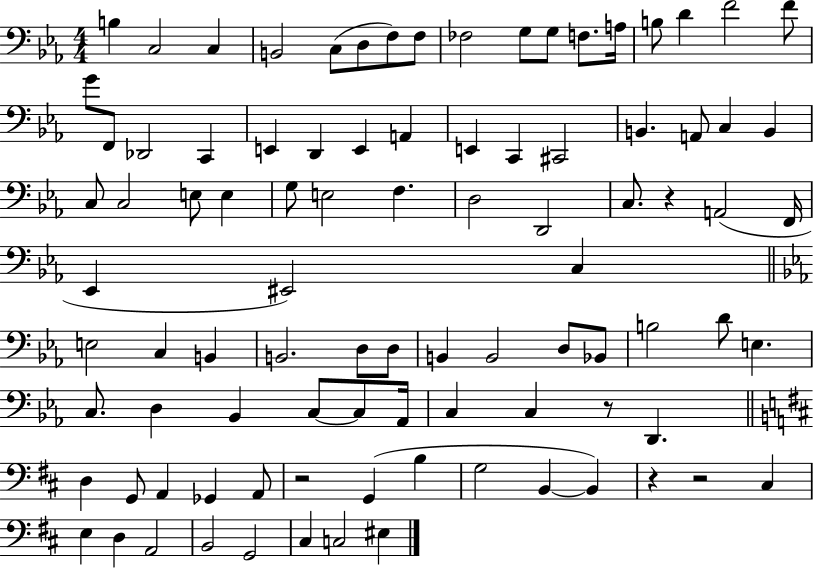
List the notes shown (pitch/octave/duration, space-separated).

B3/q C3/h C3/q B2/h C3/e D3/e F3/e F3/e Fb3/h G3/e G3/e F3/e. A3/s B3/e D4/q F4/h F4/e G4/e F2/e Db2/h C2/q E2/q D2/q E2/q A2/q E2/q C2/q C#2/h B2/q. A2/e C3/q B2/q C3/e C3/h E3/e E3/q G3/e E3/h F3/q. D3/h D2/h C3/e. R/q A2/h F2/s Eb2/q E#2/h C3/q E3/h C3/q B2/q B2/h. D3/e D3/e B2/q B2/h D3/e Bb2/e B3/h D4/e E3/q. C3/e. D3/q Bb2/q C3/e C3/e Ab2/s C3/q C3/q R/e D2/q. D3/q G2/e A2/q Gb2/q A2/e R/h G2/q B3/q G3/h B2/q B2/q R/q R/h C#3/q E3/q D3/q A2/h B2/h G2/h C#3/q C3/h E#3/q